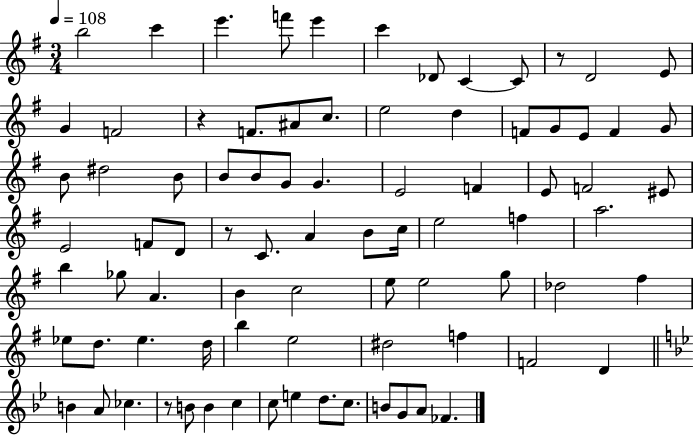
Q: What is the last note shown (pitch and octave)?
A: Fb4